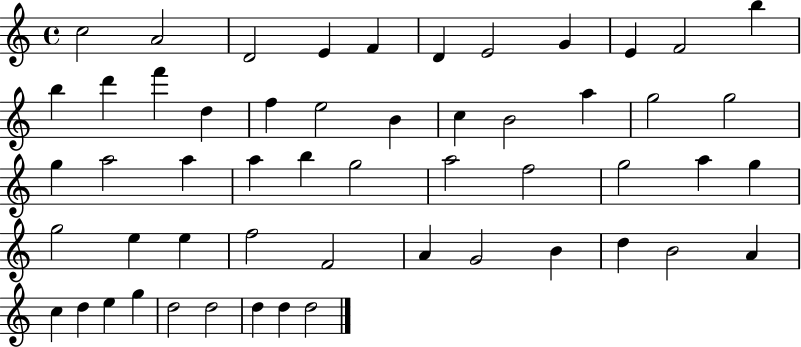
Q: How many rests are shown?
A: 0